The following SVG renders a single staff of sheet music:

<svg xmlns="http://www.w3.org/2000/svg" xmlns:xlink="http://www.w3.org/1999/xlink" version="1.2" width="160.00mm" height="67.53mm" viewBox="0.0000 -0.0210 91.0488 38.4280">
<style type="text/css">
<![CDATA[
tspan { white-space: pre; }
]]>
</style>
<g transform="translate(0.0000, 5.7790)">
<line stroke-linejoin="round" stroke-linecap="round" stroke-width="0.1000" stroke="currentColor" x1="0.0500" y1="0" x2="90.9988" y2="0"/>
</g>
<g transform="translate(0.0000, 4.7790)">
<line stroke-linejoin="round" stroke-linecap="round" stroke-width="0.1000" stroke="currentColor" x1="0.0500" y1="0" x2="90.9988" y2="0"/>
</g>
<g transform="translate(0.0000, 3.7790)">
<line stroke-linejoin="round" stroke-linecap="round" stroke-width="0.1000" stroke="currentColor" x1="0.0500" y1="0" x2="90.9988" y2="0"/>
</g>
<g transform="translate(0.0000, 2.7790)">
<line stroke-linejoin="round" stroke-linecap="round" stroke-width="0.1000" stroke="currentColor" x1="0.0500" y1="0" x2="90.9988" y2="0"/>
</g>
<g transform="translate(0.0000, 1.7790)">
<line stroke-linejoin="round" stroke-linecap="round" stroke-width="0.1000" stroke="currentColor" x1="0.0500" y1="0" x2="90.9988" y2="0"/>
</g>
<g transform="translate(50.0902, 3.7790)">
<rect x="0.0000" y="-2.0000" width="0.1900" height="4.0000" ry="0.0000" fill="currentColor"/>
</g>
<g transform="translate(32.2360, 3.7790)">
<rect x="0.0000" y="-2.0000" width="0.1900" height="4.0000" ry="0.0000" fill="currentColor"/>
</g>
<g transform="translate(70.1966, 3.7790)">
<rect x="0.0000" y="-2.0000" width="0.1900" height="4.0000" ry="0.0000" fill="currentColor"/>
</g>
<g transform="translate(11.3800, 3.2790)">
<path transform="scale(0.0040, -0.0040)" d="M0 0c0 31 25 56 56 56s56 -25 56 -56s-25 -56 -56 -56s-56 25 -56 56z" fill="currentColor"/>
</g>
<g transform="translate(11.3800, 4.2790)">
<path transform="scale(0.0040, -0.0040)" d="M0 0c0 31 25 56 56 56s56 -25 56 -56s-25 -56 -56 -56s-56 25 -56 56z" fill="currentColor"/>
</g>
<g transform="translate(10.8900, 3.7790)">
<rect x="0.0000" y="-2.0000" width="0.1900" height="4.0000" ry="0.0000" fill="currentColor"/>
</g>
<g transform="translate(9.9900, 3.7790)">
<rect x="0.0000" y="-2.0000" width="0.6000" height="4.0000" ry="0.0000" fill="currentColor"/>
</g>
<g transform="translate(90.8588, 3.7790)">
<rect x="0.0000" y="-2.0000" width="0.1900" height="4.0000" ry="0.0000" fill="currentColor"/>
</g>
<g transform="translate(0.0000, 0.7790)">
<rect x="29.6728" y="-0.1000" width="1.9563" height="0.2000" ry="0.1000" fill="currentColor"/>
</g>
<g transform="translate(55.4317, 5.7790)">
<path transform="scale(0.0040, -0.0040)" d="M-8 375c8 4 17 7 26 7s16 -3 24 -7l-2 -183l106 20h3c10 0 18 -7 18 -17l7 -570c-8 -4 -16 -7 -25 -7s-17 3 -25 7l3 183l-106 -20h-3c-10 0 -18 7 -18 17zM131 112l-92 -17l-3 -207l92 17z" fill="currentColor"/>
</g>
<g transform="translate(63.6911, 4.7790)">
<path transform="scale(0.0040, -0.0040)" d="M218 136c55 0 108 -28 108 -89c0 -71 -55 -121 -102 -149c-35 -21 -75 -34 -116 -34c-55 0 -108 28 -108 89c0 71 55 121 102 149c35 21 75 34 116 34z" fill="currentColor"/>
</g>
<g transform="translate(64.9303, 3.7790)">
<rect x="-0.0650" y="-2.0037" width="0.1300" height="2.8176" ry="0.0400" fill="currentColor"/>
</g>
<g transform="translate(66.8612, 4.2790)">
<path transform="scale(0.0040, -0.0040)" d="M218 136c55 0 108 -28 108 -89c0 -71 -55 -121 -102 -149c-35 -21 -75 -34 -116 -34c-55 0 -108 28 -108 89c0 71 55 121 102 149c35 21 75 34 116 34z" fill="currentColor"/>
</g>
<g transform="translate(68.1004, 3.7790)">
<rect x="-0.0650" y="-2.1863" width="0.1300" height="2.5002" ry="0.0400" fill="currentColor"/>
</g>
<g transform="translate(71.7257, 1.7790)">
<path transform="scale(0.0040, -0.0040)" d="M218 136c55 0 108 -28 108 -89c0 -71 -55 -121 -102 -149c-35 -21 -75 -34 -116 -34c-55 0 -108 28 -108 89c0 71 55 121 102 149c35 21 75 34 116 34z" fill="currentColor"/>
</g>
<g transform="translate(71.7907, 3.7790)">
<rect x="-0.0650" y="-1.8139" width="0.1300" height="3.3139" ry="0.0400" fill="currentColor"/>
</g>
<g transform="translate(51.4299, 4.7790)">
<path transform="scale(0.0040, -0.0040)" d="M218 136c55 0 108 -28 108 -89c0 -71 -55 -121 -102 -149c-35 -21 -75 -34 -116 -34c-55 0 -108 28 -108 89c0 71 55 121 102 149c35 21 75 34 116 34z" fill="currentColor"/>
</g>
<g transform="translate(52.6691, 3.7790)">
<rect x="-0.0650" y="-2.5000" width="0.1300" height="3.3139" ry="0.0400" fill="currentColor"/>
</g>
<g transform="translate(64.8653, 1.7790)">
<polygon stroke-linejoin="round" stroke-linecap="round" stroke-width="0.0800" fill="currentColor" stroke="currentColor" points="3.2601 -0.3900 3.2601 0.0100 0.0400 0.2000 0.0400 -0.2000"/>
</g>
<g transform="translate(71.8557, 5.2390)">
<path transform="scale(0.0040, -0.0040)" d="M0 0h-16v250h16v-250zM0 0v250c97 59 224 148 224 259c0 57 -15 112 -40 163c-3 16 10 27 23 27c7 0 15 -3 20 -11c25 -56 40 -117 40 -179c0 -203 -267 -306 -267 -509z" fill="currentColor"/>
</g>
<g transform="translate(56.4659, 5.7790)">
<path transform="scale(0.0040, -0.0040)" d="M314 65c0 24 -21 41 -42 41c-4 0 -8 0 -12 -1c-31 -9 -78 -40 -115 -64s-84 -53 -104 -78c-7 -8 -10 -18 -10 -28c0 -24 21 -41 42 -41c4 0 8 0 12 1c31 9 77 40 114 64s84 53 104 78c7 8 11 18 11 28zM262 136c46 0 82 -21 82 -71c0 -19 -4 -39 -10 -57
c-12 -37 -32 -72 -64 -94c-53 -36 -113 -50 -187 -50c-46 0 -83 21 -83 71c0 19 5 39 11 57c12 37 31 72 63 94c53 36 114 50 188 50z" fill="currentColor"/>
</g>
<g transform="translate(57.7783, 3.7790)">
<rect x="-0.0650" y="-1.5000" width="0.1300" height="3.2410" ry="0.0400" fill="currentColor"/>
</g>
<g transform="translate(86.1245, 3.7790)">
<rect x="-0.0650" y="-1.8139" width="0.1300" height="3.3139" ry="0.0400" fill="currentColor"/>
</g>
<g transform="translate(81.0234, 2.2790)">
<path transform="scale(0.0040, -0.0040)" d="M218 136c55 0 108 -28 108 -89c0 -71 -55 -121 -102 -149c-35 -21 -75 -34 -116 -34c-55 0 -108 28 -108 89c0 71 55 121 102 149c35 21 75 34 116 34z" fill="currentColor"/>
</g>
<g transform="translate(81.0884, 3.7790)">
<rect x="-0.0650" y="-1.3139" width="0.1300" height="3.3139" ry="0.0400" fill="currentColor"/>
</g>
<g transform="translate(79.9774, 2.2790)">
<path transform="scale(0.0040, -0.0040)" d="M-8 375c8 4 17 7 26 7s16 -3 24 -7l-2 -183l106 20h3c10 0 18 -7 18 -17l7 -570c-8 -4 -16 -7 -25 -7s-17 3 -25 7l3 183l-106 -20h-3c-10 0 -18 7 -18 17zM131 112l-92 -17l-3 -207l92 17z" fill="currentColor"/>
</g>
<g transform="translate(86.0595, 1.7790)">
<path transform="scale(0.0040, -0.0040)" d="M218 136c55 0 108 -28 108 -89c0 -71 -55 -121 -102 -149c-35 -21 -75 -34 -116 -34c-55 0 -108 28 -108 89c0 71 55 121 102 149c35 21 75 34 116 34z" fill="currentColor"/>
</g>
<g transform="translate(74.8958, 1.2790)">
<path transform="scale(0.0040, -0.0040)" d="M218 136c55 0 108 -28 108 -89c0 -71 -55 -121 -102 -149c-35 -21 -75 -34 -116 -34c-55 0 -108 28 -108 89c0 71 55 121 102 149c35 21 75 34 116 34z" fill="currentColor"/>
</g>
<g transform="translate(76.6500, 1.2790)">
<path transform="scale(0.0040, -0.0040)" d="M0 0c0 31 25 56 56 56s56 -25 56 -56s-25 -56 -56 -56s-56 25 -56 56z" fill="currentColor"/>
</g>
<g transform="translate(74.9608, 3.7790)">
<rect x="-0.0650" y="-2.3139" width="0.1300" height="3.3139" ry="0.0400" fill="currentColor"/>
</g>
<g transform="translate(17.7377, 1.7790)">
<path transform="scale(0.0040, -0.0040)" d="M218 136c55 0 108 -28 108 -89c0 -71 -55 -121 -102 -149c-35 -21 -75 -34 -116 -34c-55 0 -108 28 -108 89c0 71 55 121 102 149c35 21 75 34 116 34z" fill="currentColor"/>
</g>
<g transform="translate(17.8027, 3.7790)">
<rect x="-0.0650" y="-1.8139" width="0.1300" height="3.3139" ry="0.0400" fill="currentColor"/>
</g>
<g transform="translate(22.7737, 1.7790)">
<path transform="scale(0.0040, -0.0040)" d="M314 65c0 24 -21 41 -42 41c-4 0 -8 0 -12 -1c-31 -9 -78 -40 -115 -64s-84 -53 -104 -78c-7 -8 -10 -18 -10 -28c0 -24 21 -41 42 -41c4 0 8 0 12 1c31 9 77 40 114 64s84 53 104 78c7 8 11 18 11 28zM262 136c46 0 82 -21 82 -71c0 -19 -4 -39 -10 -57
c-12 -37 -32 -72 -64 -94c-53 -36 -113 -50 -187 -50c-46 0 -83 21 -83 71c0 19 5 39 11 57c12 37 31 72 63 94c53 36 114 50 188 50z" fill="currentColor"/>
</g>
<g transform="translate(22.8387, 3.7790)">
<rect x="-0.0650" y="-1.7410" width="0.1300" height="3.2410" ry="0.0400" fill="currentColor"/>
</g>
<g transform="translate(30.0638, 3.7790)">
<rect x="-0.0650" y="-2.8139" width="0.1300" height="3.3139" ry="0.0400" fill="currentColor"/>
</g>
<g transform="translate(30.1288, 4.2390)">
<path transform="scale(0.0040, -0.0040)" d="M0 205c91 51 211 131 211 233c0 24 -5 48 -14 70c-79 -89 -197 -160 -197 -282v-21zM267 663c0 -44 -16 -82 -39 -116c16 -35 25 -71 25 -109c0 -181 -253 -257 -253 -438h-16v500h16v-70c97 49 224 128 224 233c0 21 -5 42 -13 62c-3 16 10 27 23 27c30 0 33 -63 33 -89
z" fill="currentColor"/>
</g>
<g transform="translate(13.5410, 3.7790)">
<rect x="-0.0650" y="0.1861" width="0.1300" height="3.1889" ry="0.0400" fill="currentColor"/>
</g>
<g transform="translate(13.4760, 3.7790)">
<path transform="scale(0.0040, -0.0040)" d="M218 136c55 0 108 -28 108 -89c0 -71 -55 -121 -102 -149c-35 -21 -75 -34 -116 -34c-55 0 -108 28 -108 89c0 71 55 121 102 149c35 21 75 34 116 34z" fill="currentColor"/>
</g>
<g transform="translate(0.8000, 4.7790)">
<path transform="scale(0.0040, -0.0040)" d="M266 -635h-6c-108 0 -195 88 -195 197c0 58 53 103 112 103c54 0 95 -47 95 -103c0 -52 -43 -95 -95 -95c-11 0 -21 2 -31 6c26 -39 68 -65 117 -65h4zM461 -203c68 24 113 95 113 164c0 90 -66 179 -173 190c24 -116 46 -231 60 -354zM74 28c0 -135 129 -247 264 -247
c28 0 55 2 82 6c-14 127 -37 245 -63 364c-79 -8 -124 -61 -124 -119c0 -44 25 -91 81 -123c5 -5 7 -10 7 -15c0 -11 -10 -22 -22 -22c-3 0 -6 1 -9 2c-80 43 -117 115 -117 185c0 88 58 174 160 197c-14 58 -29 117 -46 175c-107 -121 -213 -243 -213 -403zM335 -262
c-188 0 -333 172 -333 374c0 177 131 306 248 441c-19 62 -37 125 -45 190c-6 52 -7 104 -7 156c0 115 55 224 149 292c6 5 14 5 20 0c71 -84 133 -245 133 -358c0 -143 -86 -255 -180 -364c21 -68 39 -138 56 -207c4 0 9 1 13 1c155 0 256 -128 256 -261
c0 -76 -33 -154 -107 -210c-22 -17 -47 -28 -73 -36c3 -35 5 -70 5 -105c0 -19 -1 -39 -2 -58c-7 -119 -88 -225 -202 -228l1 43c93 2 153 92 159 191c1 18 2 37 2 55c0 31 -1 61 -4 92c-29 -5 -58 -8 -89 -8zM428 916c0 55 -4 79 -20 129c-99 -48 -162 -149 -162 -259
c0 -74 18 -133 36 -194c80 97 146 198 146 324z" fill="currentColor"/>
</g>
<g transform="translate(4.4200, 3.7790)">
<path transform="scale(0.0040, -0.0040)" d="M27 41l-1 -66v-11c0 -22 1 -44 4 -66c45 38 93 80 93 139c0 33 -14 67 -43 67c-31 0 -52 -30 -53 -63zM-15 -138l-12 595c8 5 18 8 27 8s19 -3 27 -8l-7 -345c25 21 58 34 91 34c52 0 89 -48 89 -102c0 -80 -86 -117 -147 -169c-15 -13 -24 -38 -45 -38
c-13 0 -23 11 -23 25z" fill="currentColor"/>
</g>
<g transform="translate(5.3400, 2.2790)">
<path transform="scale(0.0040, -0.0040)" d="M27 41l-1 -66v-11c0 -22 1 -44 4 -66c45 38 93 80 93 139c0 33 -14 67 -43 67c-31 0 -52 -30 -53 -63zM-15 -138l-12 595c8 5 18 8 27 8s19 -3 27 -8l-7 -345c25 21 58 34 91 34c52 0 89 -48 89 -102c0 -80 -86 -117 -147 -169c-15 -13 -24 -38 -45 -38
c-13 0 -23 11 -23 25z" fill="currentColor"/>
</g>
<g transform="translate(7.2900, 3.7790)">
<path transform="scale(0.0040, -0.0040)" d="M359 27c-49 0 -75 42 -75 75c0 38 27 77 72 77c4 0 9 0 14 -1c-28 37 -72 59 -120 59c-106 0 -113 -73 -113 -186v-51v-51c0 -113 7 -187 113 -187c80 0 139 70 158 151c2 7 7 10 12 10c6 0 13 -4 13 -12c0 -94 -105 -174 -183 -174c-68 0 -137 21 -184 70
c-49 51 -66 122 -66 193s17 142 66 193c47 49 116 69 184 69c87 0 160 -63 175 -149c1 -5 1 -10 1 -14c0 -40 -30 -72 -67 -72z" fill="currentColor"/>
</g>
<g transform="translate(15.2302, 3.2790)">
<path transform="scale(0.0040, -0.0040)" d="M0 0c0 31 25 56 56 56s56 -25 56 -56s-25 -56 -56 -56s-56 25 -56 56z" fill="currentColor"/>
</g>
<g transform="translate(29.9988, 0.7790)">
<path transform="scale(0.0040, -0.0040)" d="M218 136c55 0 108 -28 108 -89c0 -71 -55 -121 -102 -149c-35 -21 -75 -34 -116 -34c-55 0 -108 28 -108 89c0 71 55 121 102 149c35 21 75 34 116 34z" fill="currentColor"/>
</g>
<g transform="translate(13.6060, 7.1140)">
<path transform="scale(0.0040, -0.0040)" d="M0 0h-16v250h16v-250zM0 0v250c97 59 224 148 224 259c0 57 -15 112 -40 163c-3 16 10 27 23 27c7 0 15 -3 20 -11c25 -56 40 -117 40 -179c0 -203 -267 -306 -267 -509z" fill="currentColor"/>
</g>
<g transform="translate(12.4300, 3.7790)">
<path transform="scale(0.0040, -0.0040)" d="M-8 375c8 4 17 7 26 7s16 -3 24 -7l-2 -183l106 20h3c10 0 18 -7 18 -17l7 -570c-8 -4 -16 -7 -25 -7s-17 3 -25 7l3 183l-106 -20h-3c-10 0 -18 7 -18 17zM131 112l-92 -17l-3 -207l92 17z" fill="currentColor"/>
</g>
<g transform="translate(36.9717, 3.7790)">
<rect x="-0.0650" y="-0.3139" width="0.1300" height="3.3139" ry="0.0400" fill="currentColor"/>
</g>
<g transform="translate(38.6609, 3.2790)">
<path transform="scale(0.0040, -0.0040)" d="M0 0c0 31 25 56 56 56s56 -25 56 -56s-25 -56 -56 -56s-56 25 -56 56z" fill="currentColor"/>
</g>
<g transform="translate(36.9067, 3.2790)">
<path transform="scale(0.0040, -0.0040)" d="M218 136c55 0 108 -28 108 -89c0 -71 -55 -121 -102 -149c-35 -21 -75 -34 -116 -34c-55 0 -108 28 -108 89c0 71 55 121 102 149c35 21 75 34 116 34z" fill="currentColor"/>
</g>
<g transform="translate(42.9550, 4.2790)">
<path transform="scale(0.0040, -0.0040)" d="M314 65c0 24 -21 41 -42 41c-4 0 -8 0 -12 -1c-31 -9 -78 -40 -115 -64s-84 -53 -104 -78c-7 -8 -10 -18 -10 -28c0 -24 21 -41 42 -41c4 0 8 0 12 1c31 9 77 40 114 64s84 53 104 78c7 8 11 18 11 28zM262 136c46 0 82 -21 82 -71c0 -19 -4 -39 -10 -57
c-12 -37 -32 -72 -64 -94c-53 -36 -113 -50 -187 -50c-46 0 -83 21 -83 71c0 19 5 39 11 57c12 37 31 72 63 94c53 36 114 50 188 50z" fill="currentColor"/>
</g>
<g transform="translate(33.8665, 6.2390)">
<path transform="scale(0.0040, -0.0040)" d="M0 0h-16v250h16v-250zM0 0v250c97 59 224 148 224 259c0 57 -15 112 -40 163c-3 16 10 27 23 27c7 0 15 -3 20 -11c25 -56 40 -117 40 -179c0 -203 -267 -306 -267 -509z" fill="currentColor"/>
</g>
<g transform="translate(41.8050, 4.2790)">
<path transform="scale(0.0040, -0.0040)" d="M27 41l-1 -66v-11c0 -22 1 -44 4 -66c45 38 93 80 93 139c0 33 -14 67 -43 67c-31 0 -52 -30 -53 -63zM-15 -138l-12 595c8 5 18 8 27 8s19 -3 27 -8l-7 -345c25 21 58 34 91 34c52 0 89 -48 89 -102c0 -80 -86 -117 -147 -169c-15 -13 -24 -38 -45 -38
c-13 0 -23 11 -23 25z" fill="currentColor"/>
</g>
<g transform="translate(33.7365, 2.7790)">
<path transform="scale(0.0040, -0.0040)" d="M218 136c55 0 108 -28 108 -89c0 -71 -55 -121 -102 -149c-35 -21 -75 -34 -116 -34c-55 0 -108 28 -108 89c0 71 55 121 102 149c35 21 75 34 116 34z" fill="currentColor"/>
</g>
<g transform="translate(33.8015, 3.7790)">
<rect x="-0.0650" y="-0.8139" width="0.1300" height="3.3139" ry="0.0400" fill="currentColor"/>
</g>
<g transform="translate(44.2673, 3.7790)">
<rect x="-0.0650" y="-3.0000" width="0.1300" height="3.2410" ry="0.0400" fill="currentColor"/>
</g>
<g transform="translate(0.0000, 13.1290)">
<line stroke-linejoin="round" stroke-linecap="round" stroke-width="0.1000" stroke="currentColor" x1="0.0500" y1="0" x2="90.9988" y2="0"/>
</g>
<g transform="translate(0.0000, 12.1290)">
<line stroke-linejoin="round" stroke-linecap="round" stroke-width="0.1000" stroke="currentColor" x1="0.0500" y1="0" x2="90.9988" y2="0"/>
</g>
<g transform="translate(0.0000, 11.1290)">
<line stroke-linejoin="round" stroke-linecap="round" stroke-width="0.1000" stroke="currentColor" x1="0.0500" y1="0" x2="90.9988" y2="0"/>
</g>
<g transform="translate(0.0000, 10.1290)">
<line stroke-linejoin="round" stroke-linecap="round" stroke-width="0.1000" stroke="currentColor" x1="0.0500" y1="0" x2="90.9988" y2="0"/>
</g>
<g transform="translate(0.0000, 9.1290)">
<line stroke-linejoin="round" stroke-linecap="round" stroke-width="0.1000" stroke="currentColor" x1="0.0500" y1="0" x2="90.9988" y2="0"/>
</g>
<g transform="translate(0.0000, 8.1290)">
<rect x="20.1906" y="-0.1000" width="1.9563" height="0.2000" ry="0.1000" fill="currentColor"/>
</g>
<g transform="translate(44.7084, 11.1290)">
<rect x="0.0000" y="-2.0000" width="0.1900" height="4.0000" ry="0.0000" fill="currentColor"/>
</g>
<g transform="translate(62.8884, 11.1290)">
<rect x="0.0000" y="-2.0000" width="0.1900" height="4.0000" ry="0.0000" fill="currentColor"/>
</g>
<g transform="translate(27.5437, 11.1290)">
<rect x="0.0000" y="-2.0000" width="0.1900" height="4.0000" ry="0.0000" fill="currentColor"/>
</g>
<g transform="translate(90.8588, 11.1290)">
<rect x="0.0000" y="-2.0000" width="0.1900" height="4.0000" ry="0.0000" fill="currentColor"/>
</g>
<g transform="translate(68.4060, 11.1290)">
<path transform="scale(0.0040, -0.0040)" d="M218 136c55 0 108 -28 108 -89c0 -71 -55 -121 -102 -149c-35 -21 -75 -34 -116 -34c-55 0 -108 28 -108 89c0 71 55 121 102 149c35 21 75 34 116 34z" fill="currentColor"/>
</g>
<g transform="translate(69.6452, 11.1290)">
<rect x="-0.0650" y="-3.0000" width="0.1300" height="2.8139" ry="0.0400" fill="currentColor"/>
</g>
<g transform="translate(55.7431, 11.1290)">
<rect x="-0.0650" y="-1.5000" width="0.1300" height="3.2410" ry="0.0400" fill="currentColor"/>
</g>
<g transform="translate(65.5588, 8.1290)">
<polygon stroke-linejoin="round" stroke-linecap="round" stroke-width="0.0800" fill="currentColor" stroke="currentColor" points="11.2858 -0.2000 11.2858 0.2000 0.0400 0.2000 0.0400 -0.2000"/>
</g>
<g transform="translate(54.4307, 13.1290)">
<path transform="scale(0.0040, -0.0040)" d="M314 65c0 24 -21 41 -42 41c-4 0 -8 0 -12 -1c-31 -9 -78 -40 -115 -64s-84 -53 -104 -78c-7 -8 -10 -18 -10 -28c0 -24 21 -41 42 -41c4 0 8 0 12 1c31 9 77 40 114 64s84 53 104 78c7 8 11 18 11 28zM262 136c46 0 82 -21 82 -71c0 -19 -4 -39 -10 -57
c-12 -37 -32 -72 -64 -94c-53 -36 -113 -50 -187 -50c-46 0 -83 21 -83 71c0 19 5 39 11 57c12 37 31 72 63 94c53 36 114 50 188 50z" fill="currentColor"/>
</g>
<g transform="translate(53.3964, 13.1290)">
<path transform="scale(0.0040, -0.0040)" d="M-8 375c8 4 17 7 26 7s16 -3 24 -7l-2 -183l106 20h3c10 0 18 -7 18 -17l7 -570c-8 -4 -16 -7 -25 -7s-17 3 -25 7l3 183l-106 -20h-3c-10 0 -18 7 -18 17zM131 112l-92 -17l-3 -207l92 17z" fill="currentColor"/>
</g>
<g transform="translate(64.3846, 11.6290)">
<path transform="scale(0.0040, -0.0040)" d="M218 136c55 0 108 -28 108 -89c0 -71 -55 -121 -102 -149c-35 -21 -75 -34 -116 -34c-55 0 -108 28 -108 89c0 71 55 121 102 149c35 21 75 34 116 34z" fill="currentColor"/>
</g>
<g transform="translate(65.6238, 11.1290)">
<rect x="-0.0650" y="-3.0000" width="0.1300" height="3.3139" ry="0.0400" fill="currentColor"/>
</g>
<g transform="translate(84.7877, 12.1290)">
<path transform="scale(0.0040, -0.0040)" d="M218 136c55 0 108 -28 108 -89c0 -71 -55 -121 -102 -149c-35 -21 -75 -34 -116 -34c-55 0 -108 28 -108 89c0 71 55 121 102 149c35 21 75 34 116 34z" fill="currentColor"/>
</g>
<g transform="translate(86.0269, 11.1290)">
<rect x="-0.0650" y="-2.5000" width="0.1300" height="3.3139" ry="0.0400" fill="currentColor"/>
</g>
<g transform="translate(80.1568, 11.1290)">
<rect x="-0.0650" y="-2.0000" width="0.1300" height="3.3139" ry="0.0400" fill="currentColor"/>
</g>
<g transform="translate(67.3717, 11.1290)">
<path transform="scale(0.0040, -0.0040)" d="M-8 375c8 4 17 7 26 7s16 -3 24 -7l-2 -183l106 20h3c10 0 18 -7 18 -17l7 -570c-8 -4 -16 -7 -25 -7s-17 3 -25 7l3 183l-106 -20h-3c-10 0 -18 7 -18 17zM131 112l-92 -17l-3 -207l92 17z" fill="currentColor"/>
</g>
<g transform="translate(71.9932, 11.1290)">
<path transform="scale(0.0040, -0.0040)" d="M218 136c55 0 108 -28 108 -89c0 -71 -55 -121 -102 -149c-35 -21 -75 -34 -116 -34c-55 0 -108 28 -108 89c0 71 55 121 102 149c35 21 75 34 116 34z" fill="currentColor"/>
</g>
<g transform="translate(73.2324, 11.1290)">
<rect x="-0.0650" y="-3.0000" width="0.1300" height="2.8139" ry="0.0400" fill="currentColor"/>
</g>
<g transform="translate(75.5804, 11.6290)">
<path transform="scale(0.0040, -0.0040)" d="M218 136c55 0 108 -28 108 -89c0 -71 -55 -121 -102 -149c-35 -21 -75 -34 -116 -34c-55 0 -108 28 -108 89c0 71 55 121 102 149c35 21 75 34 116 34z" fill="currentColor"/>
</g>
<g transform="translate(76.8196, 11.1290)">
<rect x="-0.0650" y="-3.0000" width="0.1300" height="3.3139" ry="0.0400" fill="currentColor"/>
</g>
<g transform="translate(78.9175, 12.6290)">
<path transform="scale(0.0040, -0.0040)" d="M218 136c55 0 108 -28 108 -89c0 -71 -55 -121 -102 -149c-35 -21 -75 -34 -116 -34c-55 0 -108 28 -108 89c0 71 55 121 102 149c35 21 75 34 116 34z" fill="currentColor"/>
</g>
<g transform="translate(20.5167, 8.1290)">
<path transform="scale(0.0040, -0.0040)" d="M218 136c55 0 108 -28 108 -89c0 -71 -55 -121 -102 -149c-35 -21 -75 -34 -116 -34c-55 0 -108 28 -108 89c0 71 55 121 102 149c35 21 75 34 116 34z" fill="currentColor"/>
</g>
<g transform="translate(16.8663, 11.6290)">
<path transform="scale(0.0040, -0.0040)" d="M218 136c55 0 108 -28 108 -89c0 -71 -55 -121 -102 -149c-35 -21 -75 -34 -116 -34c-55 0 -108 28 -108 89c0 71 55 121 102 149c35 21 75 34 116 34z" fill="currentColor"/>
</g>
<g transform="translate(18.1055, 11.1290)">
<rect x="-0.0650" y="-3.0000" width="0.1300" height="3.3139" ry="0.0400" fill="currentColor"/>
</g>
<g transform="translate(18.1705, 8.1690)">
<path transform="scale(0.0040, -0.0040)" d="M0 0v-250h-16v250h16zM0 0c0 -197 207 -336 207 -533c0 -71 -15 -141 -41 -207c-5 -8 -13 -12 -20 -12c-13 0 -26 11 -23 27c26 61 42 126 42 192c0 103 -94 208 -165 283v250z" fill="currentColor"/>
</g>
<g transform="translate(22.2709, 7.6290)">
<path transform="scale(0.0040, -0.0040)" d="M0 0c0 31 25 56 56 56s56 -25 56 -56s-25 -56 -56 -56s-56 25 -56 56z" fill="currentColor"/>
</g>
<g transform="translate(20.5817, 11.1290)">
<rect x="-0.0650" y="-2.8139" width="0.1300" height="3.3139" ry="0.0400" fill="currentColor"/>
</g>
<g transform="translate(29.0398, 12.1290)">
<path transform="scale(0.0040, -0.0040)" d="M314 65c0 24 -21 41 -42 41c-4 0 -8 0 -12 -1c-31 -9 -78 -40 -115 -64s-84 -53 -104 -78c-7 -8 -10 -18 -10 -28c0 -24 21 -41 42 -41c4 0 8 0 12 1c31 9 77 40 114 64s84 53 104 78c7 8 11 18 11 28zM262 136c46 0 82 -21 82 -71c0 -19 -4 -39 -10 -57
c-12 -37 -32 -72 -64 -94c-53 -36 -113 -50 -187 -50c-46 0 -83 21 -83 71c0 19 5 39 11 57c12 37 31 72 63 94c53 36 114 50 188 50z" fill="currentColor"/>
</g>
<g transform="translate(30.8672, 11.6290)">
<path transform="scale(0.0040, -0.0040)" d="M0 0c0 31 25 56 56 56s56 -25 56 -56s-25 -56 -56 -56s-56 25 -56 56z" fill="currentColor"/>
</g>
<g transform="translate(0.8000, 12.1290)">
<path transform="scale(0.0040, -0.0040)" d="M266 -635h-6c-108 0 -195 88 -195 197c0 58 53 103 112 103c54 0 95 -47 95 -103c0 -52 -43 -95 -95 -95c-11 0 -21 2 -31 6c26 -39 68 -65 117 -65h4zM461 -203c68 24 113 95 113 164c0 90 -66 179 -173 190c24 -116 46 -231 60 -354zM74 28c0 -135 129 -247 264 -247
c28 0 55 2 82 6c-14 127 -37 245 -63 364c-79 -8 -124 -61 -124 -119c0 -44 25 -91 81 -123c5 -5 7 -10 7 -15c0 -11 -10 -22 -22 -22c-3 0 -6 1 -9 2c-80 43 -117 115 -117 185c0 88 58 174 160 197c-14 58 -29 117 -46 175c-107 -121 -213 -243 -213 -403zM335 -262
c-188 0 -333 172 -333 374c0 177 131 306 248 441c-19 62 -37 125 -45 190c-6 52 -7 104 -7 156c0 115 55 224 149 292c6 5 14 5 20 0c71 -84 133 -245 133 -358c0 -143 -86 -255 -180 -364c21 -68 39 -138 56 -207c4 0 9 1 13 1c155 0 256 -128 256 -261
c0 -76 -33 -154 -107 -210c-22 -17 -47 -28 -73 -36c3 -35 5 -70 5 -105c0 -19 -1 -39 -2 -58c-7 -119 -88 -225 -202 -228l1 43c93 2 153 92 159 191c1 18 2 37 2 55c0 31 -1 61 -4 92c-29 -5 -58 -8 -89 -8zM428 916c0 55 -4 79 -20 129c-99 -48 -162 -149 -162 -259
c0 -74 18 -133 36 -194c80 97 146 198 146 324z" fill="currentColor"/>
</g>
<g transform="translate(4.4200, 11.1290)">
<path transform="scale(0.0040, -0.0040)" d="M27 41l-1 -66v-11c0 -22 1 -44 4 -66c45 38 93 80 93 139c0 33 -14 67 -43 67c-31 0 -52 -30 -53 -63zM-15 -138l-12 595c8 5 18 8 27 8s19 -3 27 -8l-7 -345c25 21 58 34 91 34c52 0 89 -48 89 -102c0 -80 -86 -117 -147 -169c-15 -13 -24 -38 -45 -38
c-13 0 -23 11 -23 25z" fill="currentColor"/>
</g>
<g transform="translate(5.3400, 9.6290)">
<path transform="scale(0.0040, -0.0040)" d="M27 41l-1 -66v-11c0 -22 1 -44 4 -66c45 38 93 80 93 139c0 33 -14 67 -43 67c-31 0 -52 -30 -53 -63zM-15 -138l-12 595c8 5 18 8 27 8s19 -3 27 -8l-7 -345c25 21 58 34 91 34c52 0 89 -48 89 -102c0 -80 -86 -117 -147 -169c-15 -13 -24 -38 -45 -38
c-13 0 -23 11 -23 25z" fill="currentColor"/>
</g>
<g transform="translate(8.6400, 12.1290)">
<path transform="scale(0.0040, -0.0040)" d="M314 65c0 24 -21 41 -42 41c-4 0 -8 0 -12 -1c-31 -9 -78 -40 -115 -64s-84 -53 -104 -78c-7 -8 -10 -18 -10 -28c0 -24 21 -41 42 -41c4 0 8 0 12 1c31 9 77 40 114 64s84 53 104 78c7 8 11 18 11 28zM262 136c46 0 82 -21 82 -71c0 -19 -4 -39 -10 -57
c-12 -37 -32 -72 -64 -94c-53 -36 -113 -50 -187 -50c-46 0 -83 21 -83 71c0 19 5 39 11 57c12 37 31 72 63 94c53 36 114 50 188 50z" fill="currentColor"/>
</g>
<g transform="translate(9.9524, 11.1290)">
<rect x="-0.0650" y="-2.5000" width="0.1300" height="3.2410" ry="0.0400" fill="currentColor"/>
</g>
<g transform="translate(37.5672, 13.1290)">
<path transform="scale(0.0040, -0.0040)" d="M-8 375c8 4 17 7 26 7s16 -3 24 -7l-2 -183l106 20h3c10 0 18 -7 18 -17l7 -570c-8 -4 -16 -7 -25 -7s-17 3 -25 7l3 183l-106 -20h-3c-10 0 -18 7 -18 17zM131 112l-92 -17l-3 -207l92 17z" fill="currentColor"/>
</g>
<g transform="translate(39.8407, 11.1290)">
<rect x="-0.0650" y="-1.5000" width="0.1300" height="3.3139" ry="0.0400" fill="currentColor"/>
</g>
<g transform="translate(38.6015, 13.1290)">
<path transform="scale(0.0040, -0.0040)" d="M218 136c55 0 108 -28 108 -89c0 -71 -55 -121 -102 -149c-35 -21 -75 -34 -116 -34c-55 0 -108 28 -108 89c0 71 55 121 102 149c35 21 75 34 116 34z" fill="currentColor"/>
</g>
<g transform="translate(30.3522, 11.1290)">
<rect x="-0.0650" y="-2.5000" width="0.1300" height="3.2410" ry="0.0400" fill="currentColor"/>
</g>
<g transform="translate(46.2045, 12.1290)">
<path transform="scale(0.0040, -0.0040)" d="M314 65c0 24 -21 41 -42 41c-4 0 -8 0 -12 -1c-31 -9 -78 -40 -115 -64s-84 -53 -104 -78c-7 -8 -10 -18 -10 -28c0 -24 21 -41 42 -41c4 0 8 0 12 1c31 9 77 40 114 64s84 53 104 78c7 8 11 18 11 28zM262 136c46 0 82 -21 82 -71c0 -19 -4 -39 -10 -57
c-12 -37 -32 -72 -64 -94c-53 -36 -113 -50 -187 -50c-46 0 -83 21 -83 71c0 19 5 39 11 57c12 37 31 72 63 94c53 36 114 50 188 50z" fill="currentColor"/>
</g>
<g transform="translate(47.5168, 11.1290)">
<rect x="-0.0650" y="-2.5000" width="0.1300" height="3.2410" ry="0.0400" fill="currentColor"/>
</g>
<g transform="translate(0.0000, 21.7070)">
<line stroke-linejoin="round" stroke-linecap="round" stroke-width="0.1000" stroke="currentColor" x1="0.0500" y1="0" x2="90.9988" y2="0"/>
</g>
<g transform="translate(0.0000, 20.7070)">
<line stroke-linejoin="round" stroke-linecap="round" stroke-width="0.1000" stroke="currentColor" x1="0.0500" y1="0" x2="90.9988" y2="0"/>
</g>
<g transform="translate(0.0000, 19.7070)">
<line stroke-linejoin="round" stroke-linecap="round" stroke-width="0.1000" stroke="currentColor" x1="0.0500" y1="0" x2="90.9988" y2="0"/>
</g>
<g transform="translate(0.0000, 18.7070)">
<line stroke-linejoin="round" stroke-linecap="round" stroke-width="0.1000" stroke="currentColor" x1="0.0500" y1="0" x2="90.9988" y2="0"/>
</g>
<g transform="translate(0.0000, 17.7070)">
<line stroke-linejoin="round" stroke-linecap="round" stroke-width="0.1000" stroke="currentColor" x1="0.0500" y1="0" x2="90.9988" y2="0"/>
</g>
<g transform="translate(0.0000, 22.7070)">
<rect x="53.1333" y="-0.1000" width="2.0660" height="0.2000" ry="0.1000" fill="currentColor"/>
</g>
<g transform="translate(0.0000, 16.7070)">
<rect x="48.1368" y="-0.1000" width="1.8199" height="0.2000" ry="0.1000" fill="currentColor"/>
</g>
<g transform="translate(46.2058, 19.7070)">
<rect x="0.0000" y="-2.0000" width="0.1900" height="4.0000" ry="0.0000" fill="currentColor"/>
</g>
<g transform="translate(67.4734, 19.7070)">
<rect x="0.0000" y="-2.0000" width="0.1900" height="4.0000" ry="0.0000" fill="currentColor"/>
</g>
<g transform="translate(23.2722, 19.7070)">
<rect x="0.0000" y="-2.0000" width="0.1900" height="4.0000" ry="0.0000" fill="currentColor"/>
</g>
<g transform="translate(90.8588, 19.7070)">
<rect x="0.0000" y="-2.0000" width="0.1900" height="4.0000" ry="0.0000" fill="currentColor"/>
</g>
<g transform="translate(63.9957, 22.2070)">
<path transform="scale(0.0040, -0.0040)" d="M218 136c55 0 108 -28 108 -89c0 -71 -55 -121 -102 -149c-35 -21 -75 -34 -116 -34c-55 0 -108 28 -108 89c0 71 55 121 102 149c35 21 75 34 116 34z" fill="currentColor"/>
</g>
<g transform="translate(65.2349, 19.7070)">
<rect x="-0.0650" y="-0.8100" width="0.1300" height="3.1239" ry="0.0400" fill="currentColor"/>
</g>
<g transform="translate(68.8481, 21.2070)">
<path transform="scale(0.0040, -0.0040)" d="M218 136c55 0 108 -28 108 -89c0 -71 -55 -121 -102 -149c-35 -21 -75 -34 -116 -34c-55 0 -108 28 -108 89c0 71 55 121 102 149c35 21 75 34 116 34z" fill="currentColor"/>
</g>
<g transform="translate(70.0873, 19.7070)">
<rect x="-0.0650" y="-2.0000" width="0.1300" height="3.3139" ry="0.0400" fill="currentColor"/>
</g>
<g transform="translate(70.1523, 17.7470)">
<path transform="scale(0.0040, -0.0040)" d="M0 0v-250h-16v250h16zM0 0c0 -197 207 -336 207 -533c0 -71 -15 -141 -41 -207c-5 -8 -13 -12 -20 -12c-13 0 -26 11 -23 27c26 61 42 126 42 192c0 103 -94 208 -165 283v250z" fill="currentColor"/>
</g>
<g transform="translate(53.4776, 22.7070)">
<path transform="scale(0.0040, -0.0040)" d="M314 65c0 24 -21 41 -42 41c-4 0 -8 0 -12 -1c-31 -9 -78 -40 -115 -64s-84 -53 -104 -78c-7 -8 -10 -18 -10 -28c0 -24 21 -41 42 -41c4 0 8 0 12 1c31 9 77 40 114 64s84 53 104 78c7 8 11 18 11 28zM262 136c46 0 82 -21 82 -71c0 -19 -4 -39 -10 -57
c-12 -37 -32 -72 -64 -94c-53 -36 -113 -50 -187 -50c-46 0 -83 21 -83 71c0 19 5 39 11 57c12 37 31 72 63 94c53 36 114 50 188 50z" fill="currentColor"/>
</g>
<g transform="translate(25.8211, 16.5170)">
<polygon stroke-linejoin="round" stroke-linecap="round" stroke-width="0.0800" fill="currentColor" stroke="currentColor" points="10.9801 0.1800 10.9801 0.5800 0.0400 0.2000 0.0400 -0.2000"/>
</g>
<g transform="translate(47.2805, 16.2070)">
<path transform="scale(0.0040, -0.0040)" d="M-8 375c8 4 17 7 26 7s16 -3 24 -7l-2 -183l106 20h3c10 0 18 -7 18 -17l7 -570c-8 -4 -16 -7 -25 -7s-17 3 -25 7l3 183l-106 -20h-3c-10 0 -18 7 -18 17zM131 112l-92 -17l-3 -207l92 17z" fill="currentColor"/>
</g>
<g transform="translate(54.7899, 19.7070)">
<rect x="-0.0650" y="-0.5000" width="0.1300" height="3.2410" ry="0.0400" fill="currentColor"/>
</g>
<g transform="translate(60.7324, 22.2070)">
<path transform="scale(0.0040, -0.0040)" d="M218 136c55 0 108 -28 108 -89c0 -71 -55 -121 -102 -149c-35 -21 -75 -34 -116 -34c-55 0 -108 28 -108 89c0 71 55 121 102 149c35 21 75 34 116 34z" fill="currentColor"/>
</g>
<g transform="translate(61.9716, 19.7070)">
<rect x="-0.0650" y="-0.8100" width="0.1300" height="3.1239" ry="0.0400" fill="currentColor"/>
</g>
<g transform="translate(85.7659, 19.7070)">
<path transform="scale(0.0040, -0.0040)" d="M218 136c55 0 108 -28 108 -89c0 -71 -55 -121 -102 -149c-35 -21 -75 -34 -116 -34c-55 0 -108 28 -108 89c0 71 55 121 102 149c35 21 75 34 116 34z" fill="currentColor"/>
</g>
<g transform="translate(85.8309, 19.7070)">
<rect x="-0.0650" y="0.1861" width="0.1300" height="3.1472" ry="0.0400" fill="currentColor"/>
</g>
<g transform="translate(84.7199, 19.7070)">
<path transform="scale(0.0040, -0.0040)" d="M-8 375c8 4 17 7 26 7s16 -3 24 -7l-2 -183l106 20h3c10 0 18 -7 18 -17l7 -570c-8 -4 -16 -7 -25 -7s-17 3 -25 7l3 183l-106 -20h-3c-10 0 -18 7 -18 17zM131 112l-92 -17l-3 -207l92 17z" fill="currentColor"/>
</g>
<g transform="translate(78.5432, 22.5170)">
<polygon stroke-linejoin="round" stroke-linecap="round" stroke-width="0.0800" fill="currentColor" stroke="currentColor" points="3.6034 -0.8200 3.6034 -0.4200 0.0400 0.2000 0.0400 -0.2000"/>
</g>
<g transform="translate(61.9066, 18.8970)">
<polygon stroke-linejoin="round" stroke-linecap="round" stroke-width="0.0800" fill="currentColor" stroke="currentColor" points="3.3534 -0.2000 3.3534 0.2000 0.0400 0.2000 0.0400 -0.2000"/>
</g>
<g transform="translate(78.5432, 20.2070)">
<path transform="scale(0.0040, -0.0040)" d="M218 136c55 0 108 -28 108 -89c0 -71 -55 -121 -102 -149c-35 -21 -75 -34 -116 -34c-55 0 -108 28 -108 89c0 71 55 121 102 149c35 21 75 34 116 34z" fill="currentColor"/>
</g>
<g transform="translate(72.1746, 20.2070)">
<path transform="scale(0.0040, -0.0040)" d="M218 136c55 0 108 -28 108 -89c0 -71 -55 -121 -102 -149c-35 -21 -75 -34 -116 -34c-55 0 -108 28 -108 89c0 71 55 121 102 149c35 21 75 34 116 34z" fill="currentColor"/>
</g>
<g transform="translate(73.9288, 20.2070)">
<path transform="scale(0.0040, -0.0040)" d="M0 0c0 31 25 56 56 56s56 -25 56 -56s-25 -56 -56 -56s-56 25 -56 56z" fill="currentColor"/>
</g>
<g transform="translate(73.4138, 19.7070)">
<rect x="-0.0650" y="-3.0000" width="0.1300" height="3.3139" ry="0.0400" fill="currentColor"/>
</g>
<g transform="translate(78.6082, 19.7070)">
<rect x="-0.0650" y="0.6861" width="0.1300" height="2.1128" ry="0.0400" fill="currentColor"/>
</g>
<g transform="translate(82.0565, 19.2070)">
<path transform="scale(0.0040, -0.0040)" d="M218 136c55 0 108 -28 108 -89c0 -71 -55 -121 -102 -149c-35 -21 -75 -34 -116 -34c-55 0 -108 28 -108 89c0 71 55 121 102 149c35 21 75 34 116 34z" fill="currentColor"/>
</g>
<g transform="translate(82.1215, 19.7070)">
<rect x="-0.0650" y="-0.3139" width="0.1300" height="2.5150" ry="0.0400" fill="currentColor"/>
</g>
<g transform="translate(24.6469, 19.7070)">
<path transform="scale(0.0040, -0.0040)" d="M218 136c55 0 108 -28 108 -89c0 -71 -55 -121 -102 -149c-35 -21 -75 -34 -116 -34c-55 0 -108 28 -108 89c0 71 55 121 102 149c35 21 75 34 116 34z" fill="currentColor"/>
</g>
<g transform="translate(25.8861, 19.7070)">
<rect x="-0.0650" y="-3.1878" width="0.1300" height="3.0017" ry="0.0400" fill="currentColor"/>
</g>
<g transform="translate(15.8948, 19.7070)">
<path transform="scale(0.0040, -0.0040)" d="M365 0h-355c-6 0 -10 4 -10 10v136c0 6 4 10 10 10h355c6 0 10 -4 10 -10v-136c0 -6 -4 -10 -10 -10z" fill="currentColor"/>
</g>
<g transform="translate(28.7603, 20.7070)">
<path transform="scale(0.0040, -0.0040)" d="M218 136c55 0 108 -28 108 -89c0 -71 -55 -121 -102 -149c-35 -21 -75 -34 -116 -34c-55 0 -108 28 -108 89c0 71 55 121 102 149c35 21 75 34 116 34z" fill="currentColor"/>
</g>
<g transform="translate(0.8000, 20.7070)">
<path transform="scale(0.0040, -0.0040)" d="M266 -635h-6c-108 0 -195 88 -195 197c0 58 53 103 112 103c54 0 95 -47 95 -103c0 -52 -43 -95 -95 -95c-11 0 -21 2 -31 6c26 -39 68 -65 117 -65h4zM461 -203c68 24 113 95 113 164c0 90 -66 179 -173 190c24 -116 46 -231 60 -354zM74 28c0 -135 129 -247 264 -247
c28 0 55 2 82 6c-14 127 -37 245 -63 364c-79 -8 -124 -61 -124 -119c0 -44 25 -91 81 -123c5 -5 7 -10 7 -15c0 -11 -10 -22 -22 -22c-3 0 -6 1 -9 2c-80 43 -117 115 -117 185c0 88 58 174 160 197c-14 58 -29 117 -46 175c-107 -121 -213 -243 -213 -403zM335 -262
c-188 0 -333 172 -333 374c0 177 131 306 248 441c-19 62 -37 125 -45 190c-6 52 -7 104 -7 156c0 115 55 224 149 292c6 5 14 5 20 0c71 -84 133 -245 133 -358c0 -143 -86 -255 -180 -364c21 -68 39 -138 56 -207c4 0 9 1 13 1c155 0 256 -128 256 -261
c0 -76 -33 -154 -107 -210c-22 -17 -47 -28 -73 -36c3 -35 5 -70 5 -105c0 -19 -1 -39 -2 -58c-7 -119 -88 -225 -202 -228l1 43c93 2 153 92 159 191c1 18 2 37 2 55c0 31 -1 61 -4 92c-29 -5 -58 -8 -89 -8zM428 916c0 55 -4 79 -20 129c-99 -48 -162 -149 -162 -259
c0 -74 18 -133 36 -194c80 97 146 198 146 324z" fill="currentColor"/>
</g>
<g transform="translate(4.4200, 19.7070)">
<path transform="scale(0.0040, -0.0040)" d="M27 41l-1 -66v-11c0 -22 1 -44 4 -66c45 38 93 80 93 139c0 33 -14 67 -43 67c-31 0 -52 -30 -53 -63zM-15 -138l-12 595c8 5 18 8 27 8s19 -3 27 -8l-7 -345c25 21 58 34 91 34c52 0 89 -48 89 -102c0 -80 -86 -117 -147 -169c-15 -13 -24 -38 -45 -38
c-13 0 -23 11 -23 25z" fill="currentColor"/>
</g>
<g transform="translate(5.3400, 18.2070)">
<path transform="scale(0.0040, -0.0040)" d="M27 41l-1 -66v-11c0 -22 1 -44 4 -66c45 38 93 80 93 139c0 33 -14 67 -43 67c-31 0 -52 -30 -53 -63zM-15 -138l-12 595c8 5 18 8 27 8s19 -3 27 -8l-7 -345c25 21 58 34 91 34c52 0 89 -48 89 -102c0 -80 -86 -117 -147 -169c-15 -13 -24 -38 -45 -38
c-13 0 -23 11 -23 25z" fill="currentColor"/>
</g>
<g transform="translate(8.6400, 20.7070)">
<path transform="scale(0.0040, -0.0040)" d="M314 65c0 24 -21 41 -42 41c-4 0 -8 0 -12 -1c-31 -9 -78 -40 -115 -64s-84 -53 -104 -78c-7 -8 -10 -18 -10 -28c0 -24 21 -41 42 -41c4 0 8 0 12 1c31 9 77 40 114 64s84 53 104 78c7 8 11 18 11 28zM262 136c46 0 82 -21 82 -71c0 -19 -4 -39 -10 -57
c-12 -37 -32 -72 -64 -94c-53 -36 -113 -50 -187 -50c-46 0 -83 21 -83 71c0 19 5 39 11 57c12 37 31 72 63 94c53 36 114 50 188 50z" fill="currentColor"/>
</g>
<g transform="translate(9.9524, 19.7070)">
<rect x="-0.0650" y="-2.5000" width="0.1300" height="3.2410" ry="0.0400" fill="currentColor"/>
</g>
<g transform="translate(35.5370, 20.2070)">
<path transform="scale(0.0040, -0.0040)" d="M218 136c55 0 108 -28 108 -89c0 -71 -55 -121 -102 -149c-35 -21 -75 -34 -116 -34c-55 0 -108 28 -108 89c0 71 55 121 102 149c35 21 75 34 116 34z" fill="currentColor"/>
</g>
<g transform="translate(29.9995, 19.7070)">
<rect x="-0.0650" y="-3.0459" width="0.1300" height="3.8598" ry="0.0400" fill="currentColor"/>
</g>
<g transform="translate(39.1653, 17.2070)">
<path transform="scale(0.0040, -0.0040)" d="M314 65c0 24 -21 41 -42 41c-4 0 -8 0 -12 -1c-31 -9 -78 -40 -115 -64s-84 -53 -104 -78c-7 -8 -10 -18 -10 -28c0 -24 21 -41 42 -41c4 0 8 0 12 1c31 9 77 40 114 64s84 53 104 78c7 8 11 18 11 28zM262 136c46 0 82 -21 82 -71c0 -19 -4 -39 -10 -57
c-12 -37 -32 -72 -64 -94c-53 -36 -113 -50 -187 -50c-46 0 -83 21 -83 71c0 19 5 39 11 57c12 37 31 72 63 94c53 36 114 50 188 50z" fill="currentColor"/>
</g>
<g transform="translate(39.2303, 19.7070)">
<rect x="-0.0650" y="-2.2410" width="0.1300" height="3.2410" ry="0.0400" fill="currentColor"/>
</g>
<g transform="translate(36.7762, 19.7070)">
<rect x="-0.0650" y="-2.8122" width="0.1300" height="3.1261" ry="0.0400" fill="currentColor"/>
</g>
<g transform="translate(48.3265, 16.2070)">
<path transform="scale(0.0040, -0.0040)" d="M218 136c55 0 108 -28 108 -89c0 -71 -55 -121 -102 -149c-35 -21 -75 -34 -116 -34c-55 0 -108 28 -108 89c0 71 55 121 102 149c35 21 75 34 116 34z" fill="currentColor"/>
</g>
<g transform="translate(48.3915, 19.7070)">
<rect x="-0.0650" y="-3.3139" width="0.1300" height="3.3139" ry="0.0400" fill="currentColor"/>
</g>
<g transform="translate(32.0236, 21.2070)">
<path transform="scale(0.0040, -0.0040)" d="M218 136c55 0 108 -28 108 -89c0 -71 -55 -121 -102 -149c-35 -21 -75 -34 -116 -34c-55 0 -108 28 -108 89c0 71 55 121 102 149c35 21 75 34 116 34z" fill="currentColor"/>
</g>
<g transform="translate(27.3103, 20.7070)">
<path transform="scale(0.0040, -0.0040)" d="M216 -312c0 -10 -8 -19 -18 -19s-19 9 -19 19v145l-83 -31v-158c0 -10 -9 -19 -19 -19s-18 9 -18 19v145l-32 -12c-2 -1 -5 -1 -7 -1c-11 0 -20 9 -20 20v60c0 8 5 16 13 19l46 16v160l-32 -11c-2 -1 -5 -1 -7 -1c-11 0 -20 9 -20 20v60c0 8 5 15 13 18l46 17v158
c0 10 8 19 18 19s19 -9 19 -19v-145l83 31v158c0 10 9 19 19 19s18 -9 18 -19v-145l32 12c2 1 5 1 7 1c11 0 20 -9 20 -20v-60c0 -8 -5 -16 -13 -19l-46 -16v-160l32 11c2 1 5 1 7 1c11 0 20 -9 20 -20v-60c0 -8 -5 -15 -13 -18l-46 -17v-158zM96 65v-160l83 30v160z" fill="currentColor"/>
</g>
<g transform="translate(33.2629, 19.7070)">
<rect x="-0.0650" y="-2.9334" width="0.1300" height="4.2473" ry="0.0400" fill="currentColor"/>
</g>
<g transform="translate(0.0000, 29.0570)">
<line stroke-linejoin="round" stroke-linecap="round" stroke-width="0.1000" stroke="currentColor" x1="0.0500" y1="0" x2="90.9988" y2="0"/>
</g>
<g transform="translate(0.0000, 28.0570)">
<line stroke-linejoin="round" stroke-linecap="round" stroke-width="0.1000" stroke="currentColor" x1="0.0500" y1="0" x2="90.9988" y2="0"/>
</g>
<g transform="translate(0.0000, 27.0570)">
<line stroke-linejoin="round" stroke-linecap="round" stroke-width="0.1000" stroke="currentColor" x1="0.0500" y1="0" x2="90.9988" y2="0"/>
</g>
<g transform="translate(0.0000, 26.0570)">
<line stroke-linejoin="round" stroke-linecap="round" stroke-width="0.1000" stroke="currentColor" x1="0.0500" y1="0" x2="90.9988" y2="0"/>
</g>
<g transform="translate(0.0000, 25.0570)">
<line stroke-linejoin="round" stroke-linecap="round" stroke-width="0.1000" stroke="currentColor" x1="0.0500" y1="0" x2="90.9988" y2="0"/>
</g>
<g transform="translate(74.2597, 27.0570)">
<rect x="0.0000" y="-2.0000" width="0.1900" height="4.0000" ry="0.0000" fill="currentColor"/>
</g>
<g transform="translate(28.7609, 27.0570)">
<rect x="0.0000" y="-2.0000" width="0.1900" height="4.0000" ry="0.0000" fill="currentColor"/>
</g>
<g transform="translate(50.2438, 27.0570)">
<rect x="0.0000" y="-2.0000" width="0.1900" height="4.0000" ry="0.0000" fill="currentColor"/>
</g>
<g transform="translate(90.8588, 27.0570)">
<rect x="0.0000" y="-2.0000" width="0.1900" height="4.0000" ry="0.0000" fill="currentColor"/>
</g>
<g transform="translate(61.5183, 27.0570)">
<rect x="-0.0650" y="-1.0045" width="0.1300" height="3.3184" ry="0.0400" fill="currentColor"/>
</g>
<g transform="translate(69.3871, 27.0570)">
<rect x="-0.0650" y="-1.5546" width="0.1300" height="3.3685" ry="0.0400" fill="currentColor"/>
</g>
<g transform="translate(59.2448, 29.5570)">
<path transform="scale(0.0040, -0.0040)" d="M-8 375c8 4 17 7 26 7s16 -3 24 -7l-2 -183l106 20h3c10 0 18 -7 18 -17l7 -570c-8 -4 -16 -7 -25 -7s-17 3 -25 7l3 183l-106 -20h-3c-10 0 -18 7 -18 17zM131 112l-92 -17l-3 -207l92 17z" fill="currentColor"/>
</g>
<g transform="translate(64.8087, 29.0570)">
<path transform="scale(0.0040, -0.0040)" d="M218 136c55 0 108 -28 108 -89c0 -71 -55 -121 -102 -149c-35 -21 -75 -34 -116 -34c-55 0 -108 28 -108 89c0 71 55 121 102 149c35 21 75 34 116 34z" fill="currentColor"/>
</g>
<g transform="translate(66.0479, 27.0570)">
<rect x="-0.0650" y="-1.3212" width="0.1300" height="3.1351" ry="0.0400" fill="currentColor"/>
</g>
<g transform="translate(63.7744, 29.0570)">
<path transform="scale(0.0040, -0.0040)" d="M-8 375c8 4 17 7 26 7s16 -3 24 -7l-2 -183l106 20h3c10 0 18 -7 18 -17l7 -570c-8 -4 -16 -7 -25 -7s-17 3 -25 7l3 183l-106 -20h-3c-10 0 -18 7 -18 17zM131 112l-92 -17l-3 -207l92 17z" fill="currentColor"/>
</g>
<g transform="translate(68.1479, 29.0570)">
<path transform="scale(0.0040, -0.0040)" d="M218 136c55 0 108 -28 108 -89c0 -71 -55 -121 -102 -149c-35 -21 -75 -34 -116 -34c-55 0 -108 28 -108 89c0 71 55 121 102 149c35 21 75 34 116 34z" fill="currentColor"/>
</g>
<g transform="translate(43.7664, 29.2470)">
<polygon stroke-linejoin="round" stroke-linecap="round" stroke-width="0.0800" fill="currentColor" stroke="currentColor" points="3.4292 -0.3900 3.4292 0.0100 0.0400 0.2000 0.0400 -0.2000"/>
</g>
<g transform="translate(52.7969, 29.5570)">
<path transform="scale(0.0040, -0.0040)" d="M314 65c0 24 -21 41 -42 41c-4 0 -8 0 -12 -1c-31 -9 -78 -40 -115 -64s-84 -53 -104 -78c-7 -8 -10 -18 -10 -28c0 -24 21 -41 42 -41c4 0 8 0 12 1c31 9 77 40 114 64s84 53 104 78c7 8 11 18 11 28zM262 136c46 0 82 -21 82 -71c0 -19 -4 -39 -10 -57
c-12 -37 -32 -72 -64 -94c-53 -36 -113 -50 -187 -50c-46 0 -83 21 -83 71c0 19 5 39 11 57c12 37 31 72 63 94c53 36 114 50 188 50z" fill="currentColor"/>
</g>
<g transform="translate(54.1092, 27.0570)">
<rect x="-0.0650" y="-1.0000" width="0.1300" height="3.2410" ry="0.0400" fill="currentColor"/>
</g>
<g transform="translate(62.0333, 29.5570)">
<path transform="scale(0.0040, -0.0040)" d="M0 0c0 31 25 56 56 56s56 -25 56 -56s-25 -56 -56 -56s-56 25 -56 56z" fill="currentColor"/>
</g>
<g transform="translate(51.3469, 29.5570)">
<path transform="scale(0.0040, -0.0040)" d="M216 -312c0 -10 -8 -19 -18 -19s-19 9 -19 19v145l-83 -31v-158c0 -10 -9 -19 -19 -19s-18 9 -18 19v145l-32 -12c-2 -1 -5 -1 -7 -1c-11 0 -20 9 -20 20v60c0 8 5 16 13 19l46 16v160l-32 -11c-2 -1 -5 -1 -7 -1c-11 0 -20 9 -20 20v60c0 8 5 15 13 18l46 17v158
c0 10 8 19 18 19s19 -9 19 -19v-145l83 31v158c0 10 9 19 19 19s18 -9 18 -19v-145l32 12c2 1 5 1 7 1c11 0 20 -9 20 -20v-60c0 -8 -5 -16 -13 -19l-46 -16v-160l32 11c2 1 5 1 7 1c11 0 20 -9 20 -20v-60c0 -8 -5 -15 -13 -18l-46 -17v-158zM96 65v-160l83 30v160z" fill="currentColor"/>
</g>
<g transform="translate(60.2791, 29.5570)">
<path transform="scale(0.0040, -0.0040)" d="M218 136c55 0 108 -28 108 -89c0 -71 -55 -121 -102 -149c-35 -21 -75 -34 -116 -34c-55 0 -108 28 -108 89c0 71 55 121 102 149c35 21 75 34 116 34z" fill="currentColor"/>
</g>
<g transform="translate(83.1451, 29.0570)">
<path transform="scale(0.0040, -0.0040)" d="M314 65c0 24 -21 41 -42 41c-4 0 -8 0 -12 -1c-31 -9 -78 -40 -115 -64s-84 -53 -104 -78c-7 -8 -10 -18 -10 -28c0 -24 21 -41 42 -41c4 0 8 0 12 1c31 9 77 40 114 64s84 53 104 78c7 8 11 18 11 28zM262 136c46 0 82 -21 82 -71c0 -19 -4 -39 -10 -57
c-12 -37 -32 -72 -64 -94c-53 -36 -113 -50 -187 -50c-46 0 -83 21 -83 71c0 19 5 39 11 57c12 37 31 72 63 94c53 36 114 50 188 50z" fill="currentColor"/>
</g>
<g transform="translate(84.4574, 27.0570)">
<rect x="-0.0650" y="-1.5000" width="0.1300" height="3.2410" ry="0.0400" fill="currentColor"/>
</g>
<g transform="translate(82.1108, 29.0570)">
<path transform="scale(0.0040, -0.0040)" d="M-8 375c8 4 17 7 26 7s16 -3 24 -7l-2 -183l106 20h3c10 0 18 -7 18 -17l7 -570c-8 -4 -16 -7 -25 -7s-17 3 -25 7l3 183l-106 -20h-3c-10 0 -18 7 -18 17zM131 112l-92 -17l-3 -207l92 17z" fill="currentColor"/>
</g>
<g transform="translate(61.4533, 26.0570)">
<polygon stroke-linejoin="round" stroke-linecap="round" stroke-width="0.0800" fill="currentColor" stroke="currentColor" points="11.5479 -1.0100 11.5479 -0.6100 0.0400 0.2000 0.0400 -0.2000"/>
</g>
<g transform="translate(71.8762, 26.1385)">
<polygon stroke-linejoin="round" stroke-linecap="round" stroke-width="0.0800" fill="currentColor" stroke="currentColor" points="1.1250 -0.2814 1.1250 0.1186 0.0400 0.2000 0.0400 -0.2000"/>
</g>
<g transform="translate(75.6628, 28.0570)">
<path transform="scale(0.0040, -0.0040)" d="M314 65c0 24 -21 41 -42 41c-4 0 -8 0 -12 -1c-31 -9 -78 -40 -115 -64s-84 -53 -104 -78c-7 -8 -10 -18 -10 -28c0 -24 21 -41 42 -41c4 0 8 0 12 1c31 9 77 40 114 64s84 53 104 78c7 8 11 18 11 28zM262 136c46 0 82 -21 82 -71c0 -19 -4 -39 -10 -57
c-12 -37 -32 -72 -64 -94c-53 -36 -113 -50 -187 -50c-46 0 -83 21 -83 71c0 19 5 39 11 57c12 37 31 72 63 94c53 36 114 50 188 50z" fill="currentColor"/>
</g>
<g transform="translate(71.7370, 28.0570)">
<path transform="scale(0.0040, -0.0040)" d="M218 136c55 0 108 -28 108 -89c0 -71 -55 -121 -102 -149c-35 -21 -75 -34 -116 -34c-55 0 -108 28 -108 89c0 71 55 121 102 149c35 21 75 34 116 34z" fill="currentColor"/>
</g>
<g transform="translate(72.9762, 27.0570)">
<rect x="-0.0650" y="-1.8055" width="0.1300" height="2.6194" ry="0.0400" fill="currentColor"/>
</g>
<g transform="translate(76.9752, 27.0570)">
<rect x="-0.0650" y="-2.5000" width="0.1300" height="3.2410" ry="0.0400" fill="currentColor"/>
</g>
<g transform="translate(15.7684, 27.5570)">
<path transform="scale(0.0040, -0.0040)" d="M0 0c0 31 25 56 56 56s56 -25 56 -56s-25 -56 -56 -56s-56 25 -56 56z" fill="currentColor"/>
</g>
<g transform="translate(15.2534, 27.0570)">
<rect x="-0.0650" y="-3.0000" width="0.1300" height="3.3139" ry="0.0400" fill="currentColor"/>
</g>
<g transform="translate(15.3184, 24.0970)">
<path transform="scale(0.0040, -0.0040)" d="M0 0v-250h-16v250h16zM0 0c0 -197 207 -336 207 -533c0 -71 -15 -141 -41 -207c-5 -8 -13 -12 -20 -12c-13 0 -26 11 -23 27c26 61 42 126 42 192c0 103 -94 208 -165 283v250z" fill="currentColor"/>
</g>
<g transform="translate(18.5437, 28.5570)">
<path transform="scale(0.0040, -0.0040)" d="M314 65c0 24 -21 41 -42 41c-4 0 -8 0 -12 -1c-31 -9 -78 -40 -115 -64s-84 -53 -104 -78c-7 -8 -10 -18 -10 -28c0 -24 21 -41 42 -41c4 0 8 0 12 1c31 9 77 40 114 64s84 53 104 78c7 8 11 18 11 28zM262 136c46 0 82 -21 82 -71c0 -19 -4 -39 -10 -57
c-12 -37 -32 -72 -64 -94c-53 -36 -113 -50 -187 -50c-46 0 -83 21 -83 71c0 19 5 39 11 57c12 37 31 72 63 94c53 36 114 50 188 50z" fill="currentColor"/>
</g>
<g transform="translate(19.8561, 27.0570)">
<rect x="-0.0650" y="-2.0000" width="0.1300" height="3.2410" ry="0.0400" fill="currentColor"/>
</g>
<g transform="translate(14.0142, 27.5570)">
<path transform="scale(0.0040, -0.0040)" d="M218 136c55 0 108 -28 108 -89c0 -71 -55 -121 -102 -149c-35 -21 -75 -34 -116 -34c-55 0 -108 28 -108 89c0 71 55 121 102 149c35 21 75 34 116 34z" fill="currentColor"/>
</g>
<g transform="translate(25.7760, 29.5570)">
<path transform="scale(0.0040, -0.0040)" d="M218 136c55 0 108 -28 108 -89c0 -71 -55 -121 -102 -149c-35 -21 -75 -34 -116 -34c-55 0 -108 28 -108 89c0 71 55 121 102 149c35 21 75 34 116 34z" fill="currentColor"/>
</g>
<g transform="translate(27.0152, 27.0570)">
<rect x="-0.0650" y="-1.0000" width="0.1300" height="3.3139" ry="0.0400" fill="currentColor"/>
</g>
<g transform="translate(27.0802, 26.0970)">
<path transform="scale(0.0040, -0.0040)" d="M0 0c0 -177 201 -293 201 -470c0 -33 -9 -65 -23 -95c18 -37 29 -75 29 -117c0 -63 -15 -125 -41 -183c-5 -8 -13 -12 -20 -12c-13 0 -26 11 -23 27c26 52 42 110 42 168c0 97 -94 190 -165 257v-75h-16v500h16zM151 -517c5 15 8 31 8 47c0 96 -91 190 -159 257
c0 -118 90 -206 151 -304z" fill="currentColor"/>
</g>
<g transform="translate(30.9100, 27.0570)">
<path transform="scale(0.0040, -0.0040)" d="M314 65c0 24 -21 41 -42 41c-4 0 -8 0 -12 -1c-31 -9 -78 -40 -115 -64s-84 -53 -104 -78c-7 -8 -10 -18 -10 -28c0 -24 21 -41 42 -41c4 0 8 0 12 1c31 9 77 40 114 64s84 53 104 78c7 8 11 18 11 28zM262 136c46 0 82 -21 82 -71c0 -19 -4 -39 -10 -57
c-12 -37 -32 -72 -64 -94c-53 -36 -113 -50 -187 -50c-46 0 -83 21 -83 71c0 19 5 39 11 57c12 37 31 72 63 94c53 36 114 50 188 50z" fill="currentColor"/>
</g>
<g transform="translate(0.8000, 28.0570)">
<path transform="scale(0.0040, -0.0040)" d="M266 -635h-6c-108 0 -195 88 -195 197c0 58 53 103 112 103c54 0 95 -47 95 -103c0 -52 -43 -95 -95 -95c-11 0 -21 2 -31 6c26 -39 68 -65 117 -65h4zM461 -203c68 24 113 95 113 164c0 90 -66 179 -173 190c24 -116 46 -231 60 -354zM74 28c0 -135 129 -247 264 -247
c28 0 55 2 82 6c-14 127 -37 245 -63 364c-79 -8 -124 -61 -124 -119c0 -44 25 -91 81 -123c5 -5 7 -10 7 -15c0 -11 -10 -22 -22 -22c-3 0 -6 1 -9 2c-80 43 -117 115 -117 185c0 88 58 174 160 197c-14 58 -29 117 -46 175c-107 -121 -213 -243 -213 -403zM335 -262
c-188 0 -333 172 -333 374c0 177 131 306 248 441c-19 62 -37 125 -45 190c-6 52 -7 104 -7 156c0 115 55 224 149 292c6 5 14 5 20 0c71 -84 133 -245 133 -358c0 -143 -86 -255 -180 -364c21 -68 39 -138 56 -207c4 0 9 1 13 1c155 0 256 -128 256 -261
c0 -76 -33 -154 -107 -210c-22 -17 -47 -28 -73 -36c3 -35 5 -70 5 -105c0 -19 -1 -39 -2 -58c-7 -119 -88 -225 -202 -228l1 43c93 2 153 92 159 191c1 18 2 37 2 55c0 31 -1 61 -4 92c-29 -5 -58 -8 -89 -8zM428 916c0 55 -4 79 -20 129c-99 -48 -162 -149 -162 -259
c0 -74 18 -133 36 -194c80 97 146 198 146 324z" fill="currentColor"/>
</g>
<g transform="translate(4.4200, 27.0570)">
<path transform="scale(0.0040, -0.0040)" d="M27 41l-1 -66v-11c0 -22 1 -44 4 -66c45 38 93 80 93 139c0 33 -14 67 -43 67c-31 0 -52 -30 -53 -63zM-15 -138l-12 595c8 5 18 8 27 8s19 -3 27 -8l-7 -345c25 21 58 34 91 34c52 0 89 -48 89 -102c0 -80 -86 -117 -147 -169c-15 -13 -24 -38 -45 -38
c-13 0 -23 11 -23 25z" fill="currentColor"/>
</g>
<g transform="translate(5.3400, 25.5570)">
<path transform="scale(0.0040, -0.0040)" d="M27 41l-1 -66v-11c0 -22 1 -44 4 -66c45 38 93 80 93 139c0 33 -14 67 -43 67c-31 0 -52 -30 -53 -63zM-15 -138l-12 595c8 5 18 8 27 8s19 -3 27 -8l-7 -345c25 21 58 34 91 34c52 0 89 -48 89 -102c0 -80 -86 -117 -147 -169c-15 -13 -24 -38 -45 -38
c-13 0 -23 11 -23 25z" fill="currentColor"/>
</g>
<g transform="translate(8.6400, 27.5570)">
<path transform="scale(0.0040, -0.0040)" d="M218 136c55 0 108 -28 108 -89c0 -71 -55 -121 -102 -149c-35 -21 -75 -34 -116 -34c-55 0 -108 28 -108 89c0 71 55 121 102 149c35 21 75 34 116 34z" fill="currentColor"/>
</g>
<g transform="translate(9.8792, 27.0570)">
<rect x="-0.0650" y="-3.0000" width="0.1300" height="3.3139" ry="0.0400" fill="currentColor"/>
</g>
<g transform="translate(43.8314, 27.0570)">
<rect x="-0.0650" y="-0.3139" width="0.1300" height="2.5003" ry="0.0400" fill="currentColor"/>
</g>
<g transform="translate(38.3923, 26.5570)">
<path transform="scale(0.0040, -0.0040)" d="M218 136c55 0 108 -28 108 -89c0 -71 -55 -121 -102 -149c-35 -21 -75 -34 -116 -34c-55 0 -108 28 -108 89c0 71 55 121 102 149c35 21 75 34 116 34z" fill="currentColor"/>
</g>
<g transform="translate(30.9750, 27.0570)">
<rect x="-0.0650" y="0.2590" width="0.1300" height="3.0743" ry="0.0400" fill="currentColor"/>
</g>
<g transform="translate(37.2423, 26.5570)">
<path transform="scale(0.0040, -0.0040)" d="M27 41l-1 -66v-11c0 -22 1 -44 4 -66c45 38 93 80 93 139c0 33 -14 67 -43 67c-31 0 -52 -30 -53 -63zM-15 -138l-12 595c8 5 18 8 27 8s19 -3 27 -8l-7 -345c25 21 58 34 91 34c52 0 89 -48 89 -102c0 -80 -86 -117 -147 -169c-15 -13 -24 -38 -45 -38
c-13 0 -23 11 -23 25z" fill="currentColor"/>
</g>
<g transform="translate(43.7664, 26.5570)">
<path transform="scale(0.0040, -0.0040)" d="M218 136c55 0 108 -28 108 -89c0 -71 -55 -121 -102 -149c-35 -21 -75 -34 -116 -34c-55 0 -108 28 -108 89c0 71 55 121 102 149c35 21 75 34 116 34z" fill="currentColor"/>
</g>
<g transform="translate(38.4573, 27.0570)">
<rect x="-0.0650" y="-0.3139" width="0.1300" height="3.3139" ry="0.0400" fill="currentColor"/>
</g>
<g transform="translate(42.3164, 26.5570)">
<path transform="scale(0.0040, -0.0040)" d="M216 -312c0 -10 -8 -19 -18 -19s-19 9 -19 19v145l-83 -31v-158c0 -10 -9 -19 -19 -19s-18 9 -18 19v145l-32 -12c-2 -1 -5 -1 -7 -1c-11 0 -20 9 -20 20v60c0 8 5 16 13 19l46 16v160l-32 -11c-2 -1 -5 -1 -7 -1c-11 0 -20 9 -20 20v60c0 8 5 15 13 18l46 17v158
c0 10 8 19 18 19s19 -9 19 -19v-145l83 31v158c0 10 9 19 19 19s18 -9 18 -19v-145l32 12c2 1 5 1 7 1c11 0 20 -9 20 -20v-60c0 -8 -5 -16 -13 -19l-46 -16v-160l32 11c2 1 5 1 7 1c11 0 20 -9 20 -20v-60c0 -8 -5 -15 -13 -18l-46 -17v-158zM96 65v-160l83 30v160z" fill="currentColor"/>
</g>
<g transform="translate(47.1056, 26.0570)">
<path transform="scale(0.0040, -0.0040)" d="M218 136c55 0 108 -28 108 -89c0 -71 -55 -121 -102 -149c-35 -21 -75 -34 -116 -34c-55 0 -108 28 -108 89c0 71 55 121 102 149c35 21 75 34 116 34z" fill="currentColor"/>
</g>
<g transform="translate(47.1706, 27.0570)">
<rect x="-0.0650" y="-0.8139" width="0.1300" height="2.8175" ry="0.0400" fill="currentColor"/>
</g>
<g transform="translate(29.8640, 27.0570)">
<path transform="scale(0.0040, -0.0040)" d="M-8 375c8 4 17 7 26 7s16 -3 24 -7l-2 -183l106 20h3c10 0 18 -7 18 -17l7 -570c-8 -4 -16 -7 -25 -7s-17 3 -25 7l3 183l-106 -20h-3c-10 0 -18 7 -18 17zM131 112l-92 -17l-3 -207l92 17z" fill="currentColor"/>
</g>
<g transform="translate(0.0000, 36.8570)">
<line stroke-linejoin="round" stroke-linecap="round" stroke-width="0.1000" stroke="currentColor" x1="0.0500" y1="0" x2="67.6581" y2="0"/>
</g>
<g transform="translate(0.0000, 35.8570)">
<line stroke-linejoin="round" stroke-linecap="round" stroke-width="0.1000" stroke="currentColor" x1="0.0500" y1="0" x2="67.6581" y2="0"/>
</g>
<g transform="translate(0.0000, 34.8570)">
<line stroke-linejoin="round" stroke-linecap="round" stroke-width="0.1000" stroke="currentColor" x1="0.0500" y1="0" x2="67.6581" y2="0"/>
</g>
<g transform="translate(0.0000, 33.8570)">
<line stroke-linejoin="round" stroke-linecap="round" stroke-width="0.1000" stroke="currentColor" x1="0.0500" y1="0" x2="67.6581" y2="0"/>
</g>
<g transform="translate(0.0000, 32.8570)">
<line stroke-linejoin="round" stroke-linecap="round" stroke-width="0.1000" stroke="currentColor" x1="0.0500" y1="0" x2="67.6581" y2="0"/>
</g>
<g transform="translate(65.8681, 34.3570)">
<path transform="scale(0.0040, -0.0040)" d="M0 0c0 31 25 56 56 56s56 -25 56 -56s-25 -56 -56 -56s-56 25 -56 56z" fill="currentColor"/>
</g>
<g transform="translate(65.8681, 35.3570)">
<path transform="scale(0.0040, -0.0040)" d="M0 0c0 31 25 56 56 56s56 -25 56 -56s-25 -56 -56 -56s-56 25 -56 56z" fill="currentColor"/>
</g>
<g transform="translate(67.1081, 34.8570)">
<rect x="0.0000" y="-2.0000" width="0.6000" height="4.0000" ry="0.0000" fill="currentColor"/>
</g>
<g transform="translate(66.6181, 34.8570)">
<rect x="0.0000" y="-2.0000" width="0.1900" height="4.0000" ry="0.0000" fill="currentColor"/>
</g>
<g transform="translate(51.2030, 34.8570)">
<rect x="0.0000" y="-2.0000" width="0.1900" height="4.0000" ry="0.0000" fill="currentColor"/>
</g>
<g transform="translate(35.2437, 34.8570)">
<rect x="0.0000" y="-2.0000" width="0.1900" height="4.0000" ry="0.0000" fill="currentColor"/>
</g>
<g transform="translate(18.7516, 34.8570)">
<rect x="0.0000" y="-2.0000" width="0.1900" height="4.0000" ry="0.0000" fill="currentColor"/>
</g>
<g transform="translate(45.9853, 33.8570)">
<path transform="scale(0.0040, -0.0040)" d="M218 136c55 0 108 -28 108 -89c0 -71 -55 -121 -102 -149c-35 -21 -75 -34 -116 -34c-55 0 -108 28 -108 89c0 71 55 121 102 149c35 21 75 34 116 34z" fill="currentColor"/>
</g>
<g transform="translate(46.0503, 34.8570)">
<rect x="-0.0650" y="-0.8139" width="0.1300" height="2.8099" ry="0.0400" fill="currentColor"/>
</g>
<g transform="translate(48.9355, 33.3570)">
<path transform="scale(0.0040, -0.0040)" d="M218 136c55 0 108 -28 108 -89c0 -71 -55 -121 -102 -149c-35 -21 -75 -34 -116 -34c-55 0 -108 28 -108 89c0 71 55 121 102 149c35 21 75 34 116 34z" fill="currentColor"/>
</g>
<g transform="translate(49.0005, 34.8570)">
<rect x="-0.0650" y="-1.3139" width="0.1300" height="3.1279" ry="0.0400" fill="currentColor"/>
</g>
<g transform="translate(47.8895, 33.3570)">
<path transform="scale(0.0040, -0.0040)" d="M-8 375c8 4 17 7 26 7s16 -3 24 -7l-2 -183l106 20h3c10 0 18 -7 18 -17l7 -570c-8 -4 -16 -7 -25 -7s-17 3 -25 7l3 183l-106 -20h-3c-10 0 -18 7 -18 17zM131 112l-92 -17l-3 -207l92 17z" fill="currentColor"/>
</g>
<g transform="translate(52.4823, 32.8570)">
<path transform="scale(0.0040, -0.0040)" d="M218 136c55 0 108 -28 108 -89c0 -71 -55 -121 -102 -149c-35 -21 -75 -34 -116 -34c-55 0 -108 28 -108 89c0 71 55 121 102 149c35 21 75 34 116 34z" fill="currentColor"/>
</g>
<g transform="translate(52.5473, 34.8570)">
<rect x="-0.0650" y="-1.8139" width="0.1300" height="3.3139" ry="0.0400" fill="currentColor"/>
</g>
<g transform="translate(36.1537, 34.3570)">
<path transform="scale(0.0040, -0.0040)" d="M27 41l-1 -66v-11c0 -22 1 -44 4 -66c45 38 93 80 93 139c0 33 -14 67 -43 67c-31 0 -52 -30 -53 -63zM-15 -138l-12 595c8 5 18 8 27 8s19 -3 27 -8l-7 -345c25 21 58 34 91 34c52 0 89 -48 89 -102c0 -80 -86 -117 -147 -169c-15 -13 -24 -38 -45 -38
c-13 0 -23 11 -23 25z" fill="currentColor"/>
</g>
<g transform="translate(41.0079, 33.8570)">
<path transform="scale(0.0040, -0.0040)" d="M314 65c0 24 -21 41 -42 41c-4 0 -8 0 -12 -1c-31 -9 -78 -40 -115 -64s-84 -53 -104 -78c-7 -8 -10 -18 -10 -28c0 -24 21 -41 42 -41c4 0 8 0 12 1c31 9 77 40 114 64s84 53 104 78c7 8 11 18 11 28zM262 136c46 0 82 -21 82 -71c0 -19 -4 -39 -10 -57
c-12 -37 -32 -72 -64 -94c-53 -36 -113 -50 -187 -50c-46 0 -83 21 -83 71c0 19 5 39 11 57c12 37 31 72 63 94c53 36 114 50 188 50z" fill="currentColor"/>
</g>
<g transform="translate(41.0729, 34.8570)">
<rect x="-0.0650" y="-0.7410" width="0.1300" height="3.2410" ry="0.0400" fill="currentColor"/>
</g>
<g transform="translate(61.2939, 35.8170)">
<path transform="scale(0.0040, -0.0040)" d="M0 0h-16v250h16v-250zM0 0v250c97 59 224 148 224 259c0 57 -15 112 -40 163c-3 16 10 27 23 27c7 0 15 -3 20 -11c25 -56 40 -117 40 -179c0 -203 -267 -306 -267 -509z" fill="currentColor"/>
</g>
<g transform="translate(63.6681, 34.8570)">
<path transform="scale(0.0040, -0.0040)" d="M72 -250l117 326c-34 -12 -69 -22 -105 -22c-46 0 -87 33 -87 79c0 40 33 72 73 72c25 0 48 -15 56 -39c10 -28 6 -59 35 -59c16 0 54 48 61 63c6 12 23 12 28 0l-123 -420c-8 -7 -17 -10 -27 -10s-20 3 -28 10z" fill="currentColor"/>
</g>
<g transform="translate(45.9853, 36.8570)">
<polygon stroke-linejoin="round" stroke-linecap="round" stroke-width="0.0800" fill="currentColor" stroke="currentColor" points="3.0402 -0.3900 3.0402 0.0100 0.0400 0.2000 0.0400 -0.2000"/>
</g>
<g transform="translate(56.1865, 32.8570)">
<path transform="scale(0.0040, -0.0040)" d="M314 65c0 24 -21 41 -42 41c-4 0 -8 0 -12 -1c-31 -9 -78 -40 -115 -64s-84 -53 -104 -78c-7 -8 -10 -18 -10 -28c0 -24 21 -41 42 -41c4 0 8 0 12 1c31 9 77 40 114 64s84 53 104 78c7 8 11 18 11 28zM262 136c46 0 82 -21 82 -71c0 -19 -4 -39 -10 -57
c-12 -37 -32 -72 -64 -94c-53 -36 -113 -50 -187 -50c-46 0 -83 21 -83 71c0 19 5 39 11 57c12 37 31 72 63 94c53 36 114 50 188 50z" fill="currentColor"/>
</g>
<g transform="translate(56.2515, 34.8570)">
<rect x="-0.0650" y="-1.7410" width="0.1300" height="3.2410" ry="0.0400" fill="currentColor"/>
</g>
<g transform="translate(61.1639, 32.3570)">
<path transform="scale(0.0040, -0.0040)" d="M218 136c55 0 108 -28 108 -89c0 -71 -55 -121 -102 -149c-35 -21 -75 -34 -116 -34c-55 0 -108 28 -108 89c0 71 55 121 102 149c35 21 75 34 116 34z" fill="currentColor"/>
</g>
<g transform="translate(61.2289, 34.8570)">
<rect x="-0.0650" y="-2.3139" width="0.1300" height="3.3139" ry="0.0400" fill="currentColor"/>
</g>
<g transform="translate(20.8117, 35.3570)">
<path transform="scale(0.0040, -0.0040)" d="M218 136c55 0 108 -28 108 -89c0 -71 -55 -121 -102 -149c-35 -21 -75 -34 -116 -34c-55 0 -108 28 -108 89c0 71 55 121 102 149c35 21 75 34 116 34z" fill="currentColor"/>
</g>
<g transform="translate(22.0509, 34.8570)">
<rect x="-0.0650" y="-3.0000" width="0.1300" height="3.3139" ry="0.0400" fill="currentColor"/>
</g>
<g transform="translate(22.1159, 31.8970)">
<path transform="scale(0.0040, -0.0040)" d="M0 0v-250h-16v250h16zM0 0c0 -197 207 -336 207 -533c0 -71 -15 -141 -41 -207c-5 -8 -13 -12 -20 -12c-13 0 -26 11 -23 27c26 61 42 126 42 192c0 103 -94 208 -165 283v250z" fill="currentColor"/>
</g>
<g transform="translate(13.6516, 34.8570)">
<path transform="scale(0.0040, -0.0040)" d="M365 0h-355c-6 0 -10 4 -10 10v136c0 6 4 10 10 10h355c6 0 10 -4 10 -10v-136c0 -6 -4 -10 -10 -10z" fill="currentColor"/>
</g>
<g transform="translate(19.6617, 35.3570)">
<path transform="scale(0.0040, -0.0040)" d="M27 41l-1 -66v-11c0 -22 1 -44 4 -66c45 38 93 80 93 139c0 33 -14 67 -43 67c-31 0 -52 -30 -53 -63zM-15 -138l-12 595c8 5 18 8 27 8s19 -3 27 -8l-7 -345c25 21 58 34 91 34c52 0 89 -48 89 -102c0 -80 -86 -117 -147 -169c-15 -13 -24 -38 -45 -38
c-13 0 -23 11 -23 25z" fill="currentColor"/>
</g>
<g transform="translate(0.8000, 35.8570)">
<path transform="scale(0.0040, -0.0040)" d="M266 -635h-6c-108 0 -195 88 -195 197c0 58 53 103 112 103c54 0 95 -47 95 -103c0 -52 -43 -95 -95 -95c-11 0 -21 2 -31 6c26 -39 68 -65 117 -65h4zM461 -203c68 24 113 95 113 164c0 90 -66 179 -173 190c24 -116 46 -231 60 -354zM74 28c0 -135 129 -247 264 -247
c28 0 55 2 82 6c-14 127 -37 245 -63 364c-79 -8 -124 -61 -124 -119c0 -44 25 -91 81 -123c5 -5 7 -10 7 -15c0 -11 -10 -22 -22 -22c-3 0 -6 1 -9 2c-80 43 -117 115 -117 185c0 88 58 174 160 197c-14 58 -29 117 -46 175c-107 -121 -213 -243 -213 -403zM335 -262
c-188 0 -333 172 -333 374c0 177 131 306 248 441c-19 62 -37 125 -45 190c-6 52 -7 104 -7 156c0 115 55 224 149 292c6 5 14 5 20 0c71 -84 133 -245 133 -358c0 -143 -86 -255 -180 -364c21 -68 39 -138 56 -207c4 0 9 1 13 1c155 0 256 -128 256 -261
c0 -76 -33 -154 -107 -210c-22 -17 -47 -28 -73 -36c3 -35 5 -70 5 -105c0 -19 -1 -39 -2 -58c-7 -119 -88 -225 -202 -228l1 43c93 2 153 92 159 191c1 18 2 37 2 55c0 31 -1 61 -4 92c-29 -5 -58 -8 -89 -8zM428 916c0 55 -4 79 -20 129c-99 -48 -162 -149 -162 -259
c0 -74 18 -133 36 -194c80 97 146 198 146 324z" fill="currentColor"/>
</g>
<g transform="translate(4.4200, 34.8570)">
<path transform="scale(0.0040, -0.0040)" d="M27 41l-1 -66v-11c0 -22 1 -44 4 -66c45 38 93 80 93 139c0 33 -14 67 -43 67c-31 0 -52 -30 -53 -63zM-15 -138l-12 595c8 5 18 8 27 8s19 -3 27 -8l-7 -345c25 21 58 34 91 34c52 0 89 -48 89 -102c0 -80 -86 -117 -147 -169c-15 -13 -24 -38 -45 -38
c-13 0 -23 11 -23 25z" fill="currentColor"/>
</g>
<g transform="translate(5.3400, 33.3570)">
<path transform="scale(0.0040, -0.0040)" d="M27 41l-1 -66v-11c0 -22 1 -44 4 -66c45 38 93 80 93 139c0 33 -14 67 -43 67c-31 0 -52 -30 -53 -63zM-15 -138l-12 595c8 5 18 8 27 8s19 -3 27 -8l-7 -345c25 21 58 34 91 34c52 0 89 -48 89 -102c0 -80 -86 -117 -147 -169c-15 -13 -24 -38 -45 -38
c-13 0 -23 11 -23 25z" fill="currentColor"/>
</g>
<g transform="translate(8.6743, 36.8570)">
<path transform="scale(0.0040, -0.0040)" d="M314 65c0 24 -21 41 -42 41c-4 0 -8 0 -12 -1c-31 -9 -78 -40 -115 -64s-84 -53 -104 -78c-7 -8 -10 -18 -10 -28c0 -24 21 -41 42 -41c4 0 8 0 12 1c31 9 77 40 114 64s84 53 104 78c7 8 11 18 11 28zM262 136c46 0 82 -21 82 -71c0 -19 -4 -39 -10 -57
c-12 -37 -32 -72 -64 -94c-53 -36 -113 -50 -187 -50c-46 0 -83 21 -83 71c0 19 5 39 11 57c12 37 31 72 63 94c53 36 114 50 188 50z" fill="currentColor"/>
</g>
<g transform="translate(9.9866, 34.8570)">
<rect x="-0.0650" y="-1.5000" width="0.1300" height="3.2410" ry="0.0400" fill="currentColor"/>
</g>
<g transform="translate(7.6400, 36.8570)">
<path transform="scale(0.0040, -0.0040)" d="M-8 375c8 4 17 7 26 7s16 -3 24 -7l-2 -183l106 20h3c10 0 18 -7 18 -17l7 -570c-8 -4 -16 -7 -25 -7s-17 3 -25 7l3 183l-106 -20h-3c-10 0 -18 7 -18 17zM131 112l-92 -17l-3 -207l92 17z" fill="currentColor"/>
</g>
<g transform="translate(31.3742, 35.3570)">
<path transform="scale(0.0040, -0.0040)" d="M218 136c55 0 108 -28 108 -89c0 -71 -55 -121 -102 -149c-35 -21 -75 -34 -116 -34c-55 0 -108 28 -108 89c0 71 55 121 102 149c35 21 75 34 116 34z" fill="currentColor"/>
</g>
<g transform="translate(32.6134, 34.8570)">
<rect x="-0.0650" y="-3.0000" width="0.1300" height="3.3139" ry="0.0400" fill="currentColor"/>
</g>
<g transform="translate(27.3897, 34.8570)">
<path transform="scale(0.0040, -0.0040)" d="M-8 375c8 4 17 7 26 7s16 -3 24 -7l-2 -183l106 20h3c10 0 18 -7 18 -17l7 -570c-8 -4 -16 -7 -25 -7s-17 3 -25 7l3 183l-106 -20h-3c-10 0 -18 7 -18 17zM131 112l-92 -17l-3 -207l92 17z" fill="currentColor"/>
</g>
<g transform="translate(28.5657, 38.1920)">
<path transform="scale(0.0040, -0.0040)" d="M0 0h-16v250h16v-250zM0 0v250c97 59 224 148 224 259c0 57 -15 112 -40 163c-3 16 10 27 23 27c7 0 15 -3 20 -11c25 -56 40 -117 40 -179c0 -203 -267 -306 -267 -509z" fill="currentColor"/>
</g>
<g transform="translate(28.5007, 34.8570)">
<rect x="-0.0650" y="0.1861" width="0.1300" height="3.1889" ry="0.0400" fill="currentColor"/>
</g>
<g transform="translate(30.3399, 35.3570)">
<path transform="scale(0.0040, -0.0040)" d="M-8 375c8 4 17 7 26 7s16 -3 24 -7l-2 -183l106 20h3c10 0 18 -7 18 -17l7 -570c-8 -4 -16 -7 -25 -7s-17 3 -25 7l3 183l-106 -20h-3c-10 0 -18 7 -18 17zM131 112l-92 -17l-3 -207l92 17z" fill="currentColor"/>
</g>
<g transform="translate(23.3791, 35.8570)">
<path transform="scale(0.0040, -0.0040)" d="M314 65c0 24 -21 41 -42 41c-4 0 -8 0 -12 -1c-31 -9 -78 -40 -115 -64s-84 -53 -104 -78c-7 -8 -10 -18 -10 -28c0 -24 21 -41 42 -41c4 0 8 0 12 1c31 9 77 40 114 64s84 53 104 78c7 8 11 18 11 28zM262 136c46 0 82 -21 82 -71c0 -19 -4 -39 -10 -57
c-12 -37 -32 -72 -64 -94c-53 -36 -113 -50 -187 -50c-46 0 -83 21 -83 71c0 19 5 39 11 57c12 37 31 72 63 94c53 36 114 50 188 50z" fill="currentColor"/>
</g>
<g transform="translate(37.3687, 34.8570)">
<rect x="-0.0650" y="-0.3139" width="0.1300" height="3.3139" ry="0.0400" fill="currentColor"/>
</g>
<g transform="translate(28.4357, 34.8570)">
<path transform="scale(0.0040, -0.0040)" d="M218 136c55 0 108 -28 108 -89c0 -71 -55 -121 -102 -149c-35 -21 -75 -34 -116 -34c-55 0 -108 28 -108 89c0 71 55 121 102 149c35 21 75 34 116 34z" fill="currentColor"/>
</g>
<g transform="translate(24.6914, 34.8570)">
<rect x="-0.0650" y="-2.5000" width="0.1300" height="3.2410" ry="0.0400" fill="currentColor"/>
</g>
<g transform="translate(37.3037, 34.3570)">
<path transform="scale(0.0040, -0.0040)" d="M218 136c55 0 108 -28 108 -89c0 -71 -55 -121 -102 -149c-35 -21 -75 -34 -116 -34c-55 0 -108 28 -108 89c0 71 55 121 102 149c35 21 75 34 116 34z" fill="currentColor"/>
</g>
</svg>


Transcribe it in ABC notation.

X:1
T:
M:C
L:1/8
K:Bb
|: =B3/2 f2 f4 a/2 | d c3 _A4 | G2 =E4 G A | f g3 =e2 f2 |
G4 A a3 | G6 =E2 | G4 =E4 | A =B =B A F2 G2 |
G4 z4 | B ^G F A =g4 | =b2 C4 D D | F A3 A c =B2 |
A2 A3/2 F4 D/2 | =B4 _c2 ^c d | ^D4 =D3/2 =E =E G/2 | G4 =E4 |
=E4 z4 | _A G4 =B =A2 | _c2 d4 d =e | f2 f4 g z :|